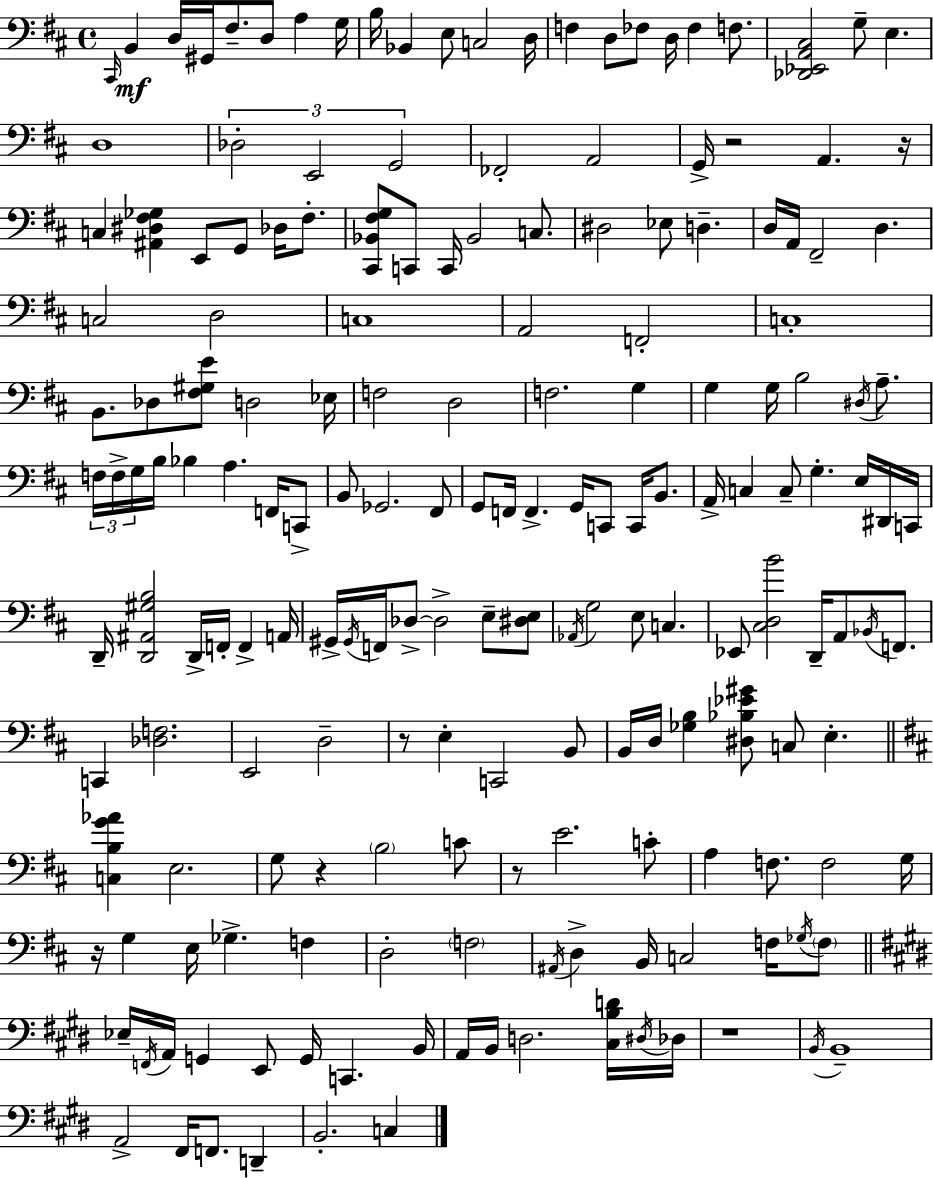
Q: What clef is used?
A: bass